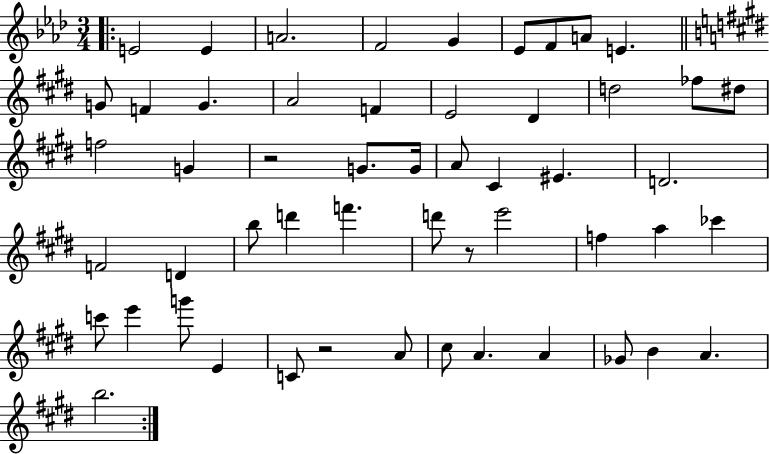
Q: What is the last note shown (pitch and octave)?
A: B5